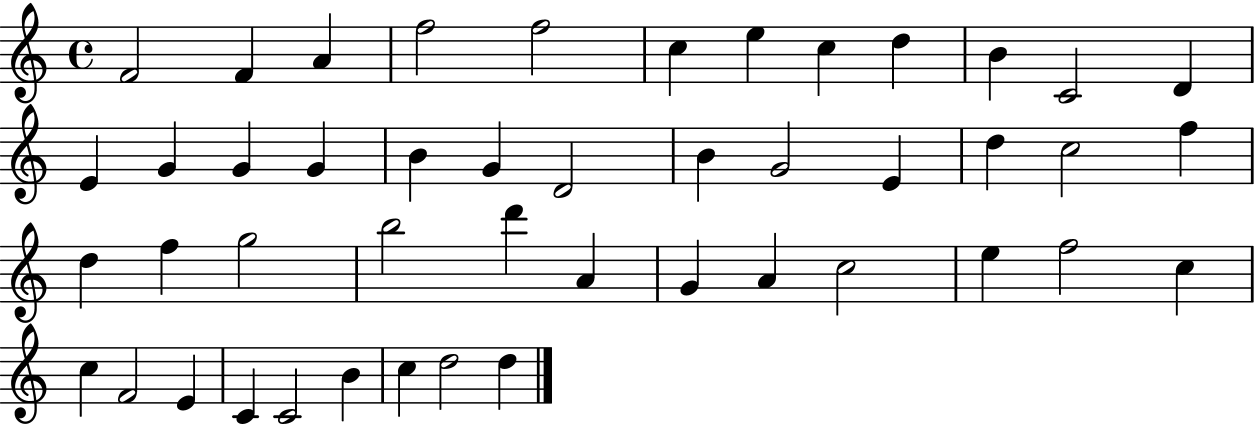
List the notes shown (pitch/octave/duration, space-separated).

F4/h F4/q A4/q F5/h F5/h C5/q E5/q C5/q D5/q B4/q C4/h D4/q E4/q G4/q G4/q G4/q B4/q G4/q D4/h B4/q G4/h E4/q D5/q C5/h F5/q D5/q F5/q G5/h B5/h D6/q A4/q G4/q A4/q C5/h E5/q F5/h C5/q C5/q F4/h E4/q C4/q C4/h B4/q C5/q D5/h D5/q